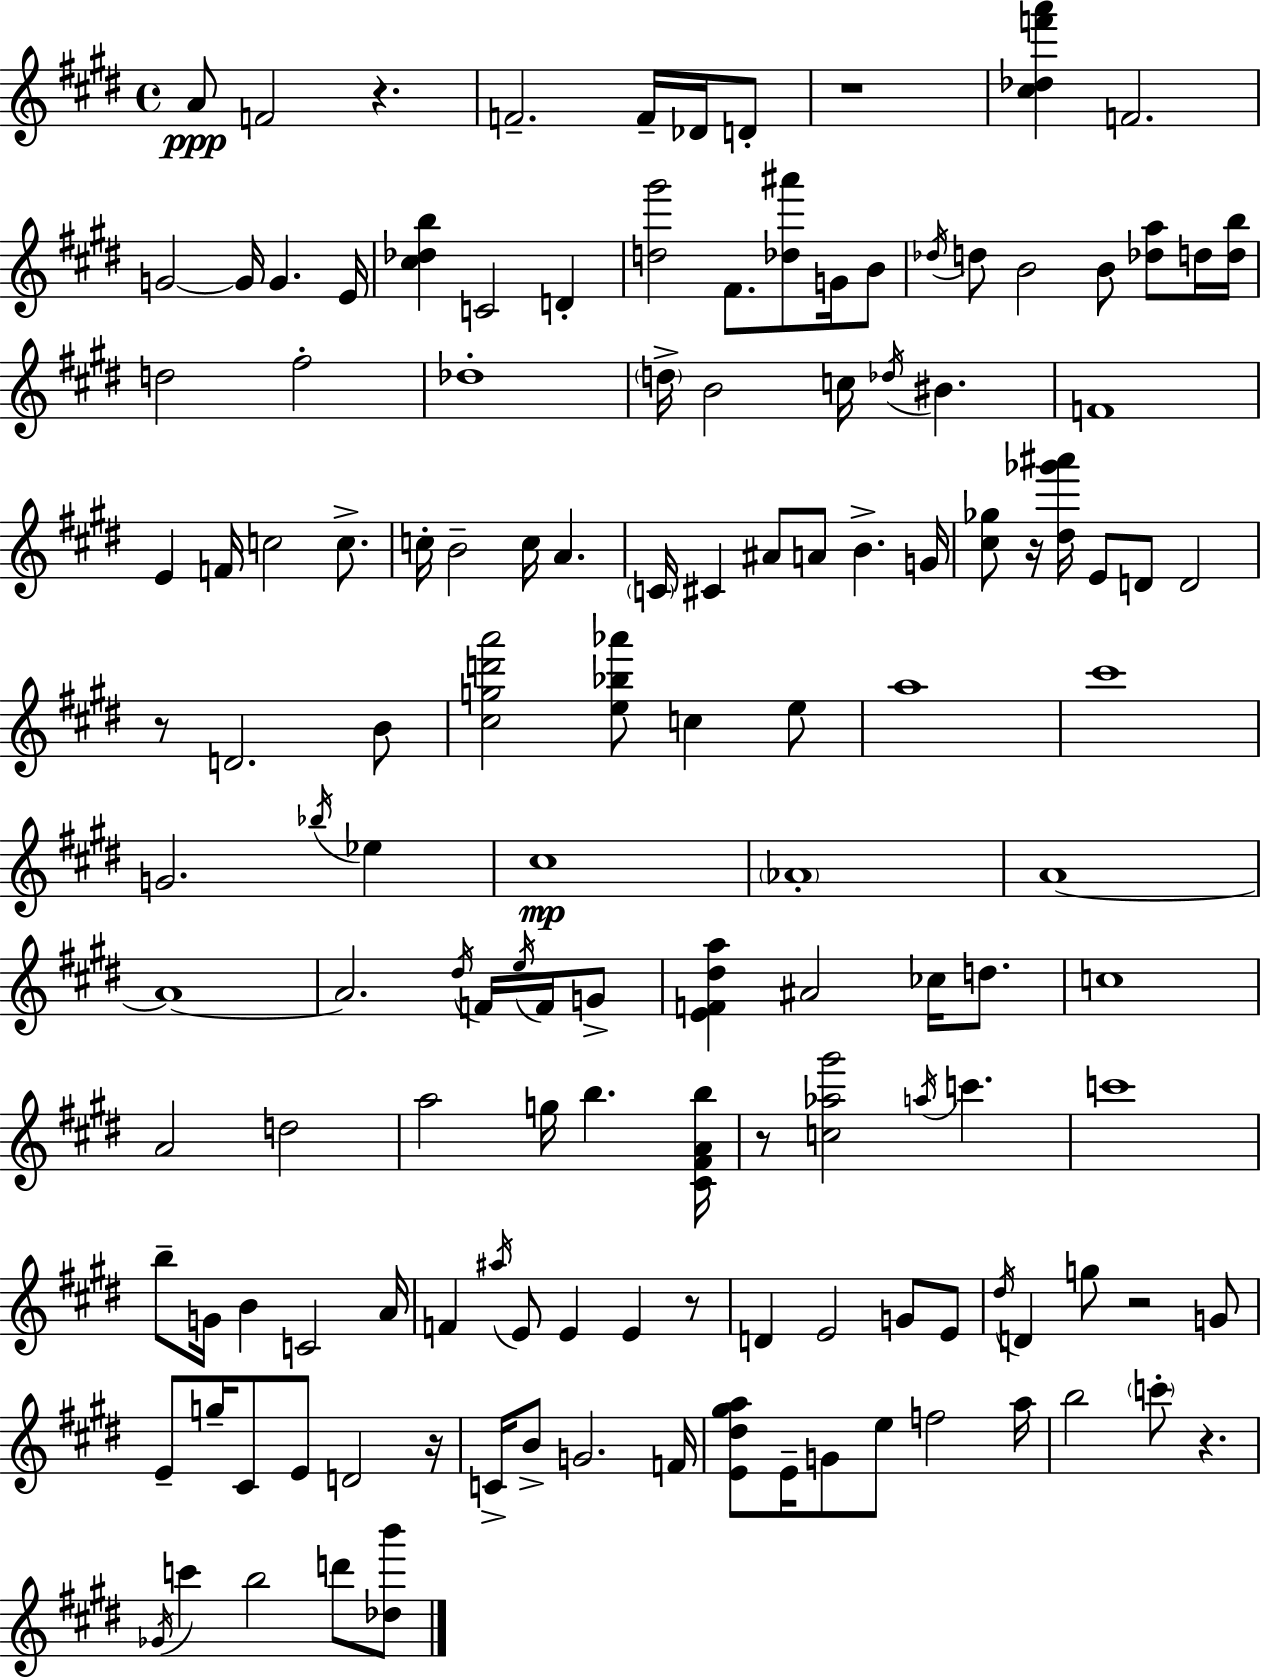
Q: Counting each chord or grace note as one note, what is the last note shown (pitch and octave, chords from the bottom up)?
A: [Db5,B6]